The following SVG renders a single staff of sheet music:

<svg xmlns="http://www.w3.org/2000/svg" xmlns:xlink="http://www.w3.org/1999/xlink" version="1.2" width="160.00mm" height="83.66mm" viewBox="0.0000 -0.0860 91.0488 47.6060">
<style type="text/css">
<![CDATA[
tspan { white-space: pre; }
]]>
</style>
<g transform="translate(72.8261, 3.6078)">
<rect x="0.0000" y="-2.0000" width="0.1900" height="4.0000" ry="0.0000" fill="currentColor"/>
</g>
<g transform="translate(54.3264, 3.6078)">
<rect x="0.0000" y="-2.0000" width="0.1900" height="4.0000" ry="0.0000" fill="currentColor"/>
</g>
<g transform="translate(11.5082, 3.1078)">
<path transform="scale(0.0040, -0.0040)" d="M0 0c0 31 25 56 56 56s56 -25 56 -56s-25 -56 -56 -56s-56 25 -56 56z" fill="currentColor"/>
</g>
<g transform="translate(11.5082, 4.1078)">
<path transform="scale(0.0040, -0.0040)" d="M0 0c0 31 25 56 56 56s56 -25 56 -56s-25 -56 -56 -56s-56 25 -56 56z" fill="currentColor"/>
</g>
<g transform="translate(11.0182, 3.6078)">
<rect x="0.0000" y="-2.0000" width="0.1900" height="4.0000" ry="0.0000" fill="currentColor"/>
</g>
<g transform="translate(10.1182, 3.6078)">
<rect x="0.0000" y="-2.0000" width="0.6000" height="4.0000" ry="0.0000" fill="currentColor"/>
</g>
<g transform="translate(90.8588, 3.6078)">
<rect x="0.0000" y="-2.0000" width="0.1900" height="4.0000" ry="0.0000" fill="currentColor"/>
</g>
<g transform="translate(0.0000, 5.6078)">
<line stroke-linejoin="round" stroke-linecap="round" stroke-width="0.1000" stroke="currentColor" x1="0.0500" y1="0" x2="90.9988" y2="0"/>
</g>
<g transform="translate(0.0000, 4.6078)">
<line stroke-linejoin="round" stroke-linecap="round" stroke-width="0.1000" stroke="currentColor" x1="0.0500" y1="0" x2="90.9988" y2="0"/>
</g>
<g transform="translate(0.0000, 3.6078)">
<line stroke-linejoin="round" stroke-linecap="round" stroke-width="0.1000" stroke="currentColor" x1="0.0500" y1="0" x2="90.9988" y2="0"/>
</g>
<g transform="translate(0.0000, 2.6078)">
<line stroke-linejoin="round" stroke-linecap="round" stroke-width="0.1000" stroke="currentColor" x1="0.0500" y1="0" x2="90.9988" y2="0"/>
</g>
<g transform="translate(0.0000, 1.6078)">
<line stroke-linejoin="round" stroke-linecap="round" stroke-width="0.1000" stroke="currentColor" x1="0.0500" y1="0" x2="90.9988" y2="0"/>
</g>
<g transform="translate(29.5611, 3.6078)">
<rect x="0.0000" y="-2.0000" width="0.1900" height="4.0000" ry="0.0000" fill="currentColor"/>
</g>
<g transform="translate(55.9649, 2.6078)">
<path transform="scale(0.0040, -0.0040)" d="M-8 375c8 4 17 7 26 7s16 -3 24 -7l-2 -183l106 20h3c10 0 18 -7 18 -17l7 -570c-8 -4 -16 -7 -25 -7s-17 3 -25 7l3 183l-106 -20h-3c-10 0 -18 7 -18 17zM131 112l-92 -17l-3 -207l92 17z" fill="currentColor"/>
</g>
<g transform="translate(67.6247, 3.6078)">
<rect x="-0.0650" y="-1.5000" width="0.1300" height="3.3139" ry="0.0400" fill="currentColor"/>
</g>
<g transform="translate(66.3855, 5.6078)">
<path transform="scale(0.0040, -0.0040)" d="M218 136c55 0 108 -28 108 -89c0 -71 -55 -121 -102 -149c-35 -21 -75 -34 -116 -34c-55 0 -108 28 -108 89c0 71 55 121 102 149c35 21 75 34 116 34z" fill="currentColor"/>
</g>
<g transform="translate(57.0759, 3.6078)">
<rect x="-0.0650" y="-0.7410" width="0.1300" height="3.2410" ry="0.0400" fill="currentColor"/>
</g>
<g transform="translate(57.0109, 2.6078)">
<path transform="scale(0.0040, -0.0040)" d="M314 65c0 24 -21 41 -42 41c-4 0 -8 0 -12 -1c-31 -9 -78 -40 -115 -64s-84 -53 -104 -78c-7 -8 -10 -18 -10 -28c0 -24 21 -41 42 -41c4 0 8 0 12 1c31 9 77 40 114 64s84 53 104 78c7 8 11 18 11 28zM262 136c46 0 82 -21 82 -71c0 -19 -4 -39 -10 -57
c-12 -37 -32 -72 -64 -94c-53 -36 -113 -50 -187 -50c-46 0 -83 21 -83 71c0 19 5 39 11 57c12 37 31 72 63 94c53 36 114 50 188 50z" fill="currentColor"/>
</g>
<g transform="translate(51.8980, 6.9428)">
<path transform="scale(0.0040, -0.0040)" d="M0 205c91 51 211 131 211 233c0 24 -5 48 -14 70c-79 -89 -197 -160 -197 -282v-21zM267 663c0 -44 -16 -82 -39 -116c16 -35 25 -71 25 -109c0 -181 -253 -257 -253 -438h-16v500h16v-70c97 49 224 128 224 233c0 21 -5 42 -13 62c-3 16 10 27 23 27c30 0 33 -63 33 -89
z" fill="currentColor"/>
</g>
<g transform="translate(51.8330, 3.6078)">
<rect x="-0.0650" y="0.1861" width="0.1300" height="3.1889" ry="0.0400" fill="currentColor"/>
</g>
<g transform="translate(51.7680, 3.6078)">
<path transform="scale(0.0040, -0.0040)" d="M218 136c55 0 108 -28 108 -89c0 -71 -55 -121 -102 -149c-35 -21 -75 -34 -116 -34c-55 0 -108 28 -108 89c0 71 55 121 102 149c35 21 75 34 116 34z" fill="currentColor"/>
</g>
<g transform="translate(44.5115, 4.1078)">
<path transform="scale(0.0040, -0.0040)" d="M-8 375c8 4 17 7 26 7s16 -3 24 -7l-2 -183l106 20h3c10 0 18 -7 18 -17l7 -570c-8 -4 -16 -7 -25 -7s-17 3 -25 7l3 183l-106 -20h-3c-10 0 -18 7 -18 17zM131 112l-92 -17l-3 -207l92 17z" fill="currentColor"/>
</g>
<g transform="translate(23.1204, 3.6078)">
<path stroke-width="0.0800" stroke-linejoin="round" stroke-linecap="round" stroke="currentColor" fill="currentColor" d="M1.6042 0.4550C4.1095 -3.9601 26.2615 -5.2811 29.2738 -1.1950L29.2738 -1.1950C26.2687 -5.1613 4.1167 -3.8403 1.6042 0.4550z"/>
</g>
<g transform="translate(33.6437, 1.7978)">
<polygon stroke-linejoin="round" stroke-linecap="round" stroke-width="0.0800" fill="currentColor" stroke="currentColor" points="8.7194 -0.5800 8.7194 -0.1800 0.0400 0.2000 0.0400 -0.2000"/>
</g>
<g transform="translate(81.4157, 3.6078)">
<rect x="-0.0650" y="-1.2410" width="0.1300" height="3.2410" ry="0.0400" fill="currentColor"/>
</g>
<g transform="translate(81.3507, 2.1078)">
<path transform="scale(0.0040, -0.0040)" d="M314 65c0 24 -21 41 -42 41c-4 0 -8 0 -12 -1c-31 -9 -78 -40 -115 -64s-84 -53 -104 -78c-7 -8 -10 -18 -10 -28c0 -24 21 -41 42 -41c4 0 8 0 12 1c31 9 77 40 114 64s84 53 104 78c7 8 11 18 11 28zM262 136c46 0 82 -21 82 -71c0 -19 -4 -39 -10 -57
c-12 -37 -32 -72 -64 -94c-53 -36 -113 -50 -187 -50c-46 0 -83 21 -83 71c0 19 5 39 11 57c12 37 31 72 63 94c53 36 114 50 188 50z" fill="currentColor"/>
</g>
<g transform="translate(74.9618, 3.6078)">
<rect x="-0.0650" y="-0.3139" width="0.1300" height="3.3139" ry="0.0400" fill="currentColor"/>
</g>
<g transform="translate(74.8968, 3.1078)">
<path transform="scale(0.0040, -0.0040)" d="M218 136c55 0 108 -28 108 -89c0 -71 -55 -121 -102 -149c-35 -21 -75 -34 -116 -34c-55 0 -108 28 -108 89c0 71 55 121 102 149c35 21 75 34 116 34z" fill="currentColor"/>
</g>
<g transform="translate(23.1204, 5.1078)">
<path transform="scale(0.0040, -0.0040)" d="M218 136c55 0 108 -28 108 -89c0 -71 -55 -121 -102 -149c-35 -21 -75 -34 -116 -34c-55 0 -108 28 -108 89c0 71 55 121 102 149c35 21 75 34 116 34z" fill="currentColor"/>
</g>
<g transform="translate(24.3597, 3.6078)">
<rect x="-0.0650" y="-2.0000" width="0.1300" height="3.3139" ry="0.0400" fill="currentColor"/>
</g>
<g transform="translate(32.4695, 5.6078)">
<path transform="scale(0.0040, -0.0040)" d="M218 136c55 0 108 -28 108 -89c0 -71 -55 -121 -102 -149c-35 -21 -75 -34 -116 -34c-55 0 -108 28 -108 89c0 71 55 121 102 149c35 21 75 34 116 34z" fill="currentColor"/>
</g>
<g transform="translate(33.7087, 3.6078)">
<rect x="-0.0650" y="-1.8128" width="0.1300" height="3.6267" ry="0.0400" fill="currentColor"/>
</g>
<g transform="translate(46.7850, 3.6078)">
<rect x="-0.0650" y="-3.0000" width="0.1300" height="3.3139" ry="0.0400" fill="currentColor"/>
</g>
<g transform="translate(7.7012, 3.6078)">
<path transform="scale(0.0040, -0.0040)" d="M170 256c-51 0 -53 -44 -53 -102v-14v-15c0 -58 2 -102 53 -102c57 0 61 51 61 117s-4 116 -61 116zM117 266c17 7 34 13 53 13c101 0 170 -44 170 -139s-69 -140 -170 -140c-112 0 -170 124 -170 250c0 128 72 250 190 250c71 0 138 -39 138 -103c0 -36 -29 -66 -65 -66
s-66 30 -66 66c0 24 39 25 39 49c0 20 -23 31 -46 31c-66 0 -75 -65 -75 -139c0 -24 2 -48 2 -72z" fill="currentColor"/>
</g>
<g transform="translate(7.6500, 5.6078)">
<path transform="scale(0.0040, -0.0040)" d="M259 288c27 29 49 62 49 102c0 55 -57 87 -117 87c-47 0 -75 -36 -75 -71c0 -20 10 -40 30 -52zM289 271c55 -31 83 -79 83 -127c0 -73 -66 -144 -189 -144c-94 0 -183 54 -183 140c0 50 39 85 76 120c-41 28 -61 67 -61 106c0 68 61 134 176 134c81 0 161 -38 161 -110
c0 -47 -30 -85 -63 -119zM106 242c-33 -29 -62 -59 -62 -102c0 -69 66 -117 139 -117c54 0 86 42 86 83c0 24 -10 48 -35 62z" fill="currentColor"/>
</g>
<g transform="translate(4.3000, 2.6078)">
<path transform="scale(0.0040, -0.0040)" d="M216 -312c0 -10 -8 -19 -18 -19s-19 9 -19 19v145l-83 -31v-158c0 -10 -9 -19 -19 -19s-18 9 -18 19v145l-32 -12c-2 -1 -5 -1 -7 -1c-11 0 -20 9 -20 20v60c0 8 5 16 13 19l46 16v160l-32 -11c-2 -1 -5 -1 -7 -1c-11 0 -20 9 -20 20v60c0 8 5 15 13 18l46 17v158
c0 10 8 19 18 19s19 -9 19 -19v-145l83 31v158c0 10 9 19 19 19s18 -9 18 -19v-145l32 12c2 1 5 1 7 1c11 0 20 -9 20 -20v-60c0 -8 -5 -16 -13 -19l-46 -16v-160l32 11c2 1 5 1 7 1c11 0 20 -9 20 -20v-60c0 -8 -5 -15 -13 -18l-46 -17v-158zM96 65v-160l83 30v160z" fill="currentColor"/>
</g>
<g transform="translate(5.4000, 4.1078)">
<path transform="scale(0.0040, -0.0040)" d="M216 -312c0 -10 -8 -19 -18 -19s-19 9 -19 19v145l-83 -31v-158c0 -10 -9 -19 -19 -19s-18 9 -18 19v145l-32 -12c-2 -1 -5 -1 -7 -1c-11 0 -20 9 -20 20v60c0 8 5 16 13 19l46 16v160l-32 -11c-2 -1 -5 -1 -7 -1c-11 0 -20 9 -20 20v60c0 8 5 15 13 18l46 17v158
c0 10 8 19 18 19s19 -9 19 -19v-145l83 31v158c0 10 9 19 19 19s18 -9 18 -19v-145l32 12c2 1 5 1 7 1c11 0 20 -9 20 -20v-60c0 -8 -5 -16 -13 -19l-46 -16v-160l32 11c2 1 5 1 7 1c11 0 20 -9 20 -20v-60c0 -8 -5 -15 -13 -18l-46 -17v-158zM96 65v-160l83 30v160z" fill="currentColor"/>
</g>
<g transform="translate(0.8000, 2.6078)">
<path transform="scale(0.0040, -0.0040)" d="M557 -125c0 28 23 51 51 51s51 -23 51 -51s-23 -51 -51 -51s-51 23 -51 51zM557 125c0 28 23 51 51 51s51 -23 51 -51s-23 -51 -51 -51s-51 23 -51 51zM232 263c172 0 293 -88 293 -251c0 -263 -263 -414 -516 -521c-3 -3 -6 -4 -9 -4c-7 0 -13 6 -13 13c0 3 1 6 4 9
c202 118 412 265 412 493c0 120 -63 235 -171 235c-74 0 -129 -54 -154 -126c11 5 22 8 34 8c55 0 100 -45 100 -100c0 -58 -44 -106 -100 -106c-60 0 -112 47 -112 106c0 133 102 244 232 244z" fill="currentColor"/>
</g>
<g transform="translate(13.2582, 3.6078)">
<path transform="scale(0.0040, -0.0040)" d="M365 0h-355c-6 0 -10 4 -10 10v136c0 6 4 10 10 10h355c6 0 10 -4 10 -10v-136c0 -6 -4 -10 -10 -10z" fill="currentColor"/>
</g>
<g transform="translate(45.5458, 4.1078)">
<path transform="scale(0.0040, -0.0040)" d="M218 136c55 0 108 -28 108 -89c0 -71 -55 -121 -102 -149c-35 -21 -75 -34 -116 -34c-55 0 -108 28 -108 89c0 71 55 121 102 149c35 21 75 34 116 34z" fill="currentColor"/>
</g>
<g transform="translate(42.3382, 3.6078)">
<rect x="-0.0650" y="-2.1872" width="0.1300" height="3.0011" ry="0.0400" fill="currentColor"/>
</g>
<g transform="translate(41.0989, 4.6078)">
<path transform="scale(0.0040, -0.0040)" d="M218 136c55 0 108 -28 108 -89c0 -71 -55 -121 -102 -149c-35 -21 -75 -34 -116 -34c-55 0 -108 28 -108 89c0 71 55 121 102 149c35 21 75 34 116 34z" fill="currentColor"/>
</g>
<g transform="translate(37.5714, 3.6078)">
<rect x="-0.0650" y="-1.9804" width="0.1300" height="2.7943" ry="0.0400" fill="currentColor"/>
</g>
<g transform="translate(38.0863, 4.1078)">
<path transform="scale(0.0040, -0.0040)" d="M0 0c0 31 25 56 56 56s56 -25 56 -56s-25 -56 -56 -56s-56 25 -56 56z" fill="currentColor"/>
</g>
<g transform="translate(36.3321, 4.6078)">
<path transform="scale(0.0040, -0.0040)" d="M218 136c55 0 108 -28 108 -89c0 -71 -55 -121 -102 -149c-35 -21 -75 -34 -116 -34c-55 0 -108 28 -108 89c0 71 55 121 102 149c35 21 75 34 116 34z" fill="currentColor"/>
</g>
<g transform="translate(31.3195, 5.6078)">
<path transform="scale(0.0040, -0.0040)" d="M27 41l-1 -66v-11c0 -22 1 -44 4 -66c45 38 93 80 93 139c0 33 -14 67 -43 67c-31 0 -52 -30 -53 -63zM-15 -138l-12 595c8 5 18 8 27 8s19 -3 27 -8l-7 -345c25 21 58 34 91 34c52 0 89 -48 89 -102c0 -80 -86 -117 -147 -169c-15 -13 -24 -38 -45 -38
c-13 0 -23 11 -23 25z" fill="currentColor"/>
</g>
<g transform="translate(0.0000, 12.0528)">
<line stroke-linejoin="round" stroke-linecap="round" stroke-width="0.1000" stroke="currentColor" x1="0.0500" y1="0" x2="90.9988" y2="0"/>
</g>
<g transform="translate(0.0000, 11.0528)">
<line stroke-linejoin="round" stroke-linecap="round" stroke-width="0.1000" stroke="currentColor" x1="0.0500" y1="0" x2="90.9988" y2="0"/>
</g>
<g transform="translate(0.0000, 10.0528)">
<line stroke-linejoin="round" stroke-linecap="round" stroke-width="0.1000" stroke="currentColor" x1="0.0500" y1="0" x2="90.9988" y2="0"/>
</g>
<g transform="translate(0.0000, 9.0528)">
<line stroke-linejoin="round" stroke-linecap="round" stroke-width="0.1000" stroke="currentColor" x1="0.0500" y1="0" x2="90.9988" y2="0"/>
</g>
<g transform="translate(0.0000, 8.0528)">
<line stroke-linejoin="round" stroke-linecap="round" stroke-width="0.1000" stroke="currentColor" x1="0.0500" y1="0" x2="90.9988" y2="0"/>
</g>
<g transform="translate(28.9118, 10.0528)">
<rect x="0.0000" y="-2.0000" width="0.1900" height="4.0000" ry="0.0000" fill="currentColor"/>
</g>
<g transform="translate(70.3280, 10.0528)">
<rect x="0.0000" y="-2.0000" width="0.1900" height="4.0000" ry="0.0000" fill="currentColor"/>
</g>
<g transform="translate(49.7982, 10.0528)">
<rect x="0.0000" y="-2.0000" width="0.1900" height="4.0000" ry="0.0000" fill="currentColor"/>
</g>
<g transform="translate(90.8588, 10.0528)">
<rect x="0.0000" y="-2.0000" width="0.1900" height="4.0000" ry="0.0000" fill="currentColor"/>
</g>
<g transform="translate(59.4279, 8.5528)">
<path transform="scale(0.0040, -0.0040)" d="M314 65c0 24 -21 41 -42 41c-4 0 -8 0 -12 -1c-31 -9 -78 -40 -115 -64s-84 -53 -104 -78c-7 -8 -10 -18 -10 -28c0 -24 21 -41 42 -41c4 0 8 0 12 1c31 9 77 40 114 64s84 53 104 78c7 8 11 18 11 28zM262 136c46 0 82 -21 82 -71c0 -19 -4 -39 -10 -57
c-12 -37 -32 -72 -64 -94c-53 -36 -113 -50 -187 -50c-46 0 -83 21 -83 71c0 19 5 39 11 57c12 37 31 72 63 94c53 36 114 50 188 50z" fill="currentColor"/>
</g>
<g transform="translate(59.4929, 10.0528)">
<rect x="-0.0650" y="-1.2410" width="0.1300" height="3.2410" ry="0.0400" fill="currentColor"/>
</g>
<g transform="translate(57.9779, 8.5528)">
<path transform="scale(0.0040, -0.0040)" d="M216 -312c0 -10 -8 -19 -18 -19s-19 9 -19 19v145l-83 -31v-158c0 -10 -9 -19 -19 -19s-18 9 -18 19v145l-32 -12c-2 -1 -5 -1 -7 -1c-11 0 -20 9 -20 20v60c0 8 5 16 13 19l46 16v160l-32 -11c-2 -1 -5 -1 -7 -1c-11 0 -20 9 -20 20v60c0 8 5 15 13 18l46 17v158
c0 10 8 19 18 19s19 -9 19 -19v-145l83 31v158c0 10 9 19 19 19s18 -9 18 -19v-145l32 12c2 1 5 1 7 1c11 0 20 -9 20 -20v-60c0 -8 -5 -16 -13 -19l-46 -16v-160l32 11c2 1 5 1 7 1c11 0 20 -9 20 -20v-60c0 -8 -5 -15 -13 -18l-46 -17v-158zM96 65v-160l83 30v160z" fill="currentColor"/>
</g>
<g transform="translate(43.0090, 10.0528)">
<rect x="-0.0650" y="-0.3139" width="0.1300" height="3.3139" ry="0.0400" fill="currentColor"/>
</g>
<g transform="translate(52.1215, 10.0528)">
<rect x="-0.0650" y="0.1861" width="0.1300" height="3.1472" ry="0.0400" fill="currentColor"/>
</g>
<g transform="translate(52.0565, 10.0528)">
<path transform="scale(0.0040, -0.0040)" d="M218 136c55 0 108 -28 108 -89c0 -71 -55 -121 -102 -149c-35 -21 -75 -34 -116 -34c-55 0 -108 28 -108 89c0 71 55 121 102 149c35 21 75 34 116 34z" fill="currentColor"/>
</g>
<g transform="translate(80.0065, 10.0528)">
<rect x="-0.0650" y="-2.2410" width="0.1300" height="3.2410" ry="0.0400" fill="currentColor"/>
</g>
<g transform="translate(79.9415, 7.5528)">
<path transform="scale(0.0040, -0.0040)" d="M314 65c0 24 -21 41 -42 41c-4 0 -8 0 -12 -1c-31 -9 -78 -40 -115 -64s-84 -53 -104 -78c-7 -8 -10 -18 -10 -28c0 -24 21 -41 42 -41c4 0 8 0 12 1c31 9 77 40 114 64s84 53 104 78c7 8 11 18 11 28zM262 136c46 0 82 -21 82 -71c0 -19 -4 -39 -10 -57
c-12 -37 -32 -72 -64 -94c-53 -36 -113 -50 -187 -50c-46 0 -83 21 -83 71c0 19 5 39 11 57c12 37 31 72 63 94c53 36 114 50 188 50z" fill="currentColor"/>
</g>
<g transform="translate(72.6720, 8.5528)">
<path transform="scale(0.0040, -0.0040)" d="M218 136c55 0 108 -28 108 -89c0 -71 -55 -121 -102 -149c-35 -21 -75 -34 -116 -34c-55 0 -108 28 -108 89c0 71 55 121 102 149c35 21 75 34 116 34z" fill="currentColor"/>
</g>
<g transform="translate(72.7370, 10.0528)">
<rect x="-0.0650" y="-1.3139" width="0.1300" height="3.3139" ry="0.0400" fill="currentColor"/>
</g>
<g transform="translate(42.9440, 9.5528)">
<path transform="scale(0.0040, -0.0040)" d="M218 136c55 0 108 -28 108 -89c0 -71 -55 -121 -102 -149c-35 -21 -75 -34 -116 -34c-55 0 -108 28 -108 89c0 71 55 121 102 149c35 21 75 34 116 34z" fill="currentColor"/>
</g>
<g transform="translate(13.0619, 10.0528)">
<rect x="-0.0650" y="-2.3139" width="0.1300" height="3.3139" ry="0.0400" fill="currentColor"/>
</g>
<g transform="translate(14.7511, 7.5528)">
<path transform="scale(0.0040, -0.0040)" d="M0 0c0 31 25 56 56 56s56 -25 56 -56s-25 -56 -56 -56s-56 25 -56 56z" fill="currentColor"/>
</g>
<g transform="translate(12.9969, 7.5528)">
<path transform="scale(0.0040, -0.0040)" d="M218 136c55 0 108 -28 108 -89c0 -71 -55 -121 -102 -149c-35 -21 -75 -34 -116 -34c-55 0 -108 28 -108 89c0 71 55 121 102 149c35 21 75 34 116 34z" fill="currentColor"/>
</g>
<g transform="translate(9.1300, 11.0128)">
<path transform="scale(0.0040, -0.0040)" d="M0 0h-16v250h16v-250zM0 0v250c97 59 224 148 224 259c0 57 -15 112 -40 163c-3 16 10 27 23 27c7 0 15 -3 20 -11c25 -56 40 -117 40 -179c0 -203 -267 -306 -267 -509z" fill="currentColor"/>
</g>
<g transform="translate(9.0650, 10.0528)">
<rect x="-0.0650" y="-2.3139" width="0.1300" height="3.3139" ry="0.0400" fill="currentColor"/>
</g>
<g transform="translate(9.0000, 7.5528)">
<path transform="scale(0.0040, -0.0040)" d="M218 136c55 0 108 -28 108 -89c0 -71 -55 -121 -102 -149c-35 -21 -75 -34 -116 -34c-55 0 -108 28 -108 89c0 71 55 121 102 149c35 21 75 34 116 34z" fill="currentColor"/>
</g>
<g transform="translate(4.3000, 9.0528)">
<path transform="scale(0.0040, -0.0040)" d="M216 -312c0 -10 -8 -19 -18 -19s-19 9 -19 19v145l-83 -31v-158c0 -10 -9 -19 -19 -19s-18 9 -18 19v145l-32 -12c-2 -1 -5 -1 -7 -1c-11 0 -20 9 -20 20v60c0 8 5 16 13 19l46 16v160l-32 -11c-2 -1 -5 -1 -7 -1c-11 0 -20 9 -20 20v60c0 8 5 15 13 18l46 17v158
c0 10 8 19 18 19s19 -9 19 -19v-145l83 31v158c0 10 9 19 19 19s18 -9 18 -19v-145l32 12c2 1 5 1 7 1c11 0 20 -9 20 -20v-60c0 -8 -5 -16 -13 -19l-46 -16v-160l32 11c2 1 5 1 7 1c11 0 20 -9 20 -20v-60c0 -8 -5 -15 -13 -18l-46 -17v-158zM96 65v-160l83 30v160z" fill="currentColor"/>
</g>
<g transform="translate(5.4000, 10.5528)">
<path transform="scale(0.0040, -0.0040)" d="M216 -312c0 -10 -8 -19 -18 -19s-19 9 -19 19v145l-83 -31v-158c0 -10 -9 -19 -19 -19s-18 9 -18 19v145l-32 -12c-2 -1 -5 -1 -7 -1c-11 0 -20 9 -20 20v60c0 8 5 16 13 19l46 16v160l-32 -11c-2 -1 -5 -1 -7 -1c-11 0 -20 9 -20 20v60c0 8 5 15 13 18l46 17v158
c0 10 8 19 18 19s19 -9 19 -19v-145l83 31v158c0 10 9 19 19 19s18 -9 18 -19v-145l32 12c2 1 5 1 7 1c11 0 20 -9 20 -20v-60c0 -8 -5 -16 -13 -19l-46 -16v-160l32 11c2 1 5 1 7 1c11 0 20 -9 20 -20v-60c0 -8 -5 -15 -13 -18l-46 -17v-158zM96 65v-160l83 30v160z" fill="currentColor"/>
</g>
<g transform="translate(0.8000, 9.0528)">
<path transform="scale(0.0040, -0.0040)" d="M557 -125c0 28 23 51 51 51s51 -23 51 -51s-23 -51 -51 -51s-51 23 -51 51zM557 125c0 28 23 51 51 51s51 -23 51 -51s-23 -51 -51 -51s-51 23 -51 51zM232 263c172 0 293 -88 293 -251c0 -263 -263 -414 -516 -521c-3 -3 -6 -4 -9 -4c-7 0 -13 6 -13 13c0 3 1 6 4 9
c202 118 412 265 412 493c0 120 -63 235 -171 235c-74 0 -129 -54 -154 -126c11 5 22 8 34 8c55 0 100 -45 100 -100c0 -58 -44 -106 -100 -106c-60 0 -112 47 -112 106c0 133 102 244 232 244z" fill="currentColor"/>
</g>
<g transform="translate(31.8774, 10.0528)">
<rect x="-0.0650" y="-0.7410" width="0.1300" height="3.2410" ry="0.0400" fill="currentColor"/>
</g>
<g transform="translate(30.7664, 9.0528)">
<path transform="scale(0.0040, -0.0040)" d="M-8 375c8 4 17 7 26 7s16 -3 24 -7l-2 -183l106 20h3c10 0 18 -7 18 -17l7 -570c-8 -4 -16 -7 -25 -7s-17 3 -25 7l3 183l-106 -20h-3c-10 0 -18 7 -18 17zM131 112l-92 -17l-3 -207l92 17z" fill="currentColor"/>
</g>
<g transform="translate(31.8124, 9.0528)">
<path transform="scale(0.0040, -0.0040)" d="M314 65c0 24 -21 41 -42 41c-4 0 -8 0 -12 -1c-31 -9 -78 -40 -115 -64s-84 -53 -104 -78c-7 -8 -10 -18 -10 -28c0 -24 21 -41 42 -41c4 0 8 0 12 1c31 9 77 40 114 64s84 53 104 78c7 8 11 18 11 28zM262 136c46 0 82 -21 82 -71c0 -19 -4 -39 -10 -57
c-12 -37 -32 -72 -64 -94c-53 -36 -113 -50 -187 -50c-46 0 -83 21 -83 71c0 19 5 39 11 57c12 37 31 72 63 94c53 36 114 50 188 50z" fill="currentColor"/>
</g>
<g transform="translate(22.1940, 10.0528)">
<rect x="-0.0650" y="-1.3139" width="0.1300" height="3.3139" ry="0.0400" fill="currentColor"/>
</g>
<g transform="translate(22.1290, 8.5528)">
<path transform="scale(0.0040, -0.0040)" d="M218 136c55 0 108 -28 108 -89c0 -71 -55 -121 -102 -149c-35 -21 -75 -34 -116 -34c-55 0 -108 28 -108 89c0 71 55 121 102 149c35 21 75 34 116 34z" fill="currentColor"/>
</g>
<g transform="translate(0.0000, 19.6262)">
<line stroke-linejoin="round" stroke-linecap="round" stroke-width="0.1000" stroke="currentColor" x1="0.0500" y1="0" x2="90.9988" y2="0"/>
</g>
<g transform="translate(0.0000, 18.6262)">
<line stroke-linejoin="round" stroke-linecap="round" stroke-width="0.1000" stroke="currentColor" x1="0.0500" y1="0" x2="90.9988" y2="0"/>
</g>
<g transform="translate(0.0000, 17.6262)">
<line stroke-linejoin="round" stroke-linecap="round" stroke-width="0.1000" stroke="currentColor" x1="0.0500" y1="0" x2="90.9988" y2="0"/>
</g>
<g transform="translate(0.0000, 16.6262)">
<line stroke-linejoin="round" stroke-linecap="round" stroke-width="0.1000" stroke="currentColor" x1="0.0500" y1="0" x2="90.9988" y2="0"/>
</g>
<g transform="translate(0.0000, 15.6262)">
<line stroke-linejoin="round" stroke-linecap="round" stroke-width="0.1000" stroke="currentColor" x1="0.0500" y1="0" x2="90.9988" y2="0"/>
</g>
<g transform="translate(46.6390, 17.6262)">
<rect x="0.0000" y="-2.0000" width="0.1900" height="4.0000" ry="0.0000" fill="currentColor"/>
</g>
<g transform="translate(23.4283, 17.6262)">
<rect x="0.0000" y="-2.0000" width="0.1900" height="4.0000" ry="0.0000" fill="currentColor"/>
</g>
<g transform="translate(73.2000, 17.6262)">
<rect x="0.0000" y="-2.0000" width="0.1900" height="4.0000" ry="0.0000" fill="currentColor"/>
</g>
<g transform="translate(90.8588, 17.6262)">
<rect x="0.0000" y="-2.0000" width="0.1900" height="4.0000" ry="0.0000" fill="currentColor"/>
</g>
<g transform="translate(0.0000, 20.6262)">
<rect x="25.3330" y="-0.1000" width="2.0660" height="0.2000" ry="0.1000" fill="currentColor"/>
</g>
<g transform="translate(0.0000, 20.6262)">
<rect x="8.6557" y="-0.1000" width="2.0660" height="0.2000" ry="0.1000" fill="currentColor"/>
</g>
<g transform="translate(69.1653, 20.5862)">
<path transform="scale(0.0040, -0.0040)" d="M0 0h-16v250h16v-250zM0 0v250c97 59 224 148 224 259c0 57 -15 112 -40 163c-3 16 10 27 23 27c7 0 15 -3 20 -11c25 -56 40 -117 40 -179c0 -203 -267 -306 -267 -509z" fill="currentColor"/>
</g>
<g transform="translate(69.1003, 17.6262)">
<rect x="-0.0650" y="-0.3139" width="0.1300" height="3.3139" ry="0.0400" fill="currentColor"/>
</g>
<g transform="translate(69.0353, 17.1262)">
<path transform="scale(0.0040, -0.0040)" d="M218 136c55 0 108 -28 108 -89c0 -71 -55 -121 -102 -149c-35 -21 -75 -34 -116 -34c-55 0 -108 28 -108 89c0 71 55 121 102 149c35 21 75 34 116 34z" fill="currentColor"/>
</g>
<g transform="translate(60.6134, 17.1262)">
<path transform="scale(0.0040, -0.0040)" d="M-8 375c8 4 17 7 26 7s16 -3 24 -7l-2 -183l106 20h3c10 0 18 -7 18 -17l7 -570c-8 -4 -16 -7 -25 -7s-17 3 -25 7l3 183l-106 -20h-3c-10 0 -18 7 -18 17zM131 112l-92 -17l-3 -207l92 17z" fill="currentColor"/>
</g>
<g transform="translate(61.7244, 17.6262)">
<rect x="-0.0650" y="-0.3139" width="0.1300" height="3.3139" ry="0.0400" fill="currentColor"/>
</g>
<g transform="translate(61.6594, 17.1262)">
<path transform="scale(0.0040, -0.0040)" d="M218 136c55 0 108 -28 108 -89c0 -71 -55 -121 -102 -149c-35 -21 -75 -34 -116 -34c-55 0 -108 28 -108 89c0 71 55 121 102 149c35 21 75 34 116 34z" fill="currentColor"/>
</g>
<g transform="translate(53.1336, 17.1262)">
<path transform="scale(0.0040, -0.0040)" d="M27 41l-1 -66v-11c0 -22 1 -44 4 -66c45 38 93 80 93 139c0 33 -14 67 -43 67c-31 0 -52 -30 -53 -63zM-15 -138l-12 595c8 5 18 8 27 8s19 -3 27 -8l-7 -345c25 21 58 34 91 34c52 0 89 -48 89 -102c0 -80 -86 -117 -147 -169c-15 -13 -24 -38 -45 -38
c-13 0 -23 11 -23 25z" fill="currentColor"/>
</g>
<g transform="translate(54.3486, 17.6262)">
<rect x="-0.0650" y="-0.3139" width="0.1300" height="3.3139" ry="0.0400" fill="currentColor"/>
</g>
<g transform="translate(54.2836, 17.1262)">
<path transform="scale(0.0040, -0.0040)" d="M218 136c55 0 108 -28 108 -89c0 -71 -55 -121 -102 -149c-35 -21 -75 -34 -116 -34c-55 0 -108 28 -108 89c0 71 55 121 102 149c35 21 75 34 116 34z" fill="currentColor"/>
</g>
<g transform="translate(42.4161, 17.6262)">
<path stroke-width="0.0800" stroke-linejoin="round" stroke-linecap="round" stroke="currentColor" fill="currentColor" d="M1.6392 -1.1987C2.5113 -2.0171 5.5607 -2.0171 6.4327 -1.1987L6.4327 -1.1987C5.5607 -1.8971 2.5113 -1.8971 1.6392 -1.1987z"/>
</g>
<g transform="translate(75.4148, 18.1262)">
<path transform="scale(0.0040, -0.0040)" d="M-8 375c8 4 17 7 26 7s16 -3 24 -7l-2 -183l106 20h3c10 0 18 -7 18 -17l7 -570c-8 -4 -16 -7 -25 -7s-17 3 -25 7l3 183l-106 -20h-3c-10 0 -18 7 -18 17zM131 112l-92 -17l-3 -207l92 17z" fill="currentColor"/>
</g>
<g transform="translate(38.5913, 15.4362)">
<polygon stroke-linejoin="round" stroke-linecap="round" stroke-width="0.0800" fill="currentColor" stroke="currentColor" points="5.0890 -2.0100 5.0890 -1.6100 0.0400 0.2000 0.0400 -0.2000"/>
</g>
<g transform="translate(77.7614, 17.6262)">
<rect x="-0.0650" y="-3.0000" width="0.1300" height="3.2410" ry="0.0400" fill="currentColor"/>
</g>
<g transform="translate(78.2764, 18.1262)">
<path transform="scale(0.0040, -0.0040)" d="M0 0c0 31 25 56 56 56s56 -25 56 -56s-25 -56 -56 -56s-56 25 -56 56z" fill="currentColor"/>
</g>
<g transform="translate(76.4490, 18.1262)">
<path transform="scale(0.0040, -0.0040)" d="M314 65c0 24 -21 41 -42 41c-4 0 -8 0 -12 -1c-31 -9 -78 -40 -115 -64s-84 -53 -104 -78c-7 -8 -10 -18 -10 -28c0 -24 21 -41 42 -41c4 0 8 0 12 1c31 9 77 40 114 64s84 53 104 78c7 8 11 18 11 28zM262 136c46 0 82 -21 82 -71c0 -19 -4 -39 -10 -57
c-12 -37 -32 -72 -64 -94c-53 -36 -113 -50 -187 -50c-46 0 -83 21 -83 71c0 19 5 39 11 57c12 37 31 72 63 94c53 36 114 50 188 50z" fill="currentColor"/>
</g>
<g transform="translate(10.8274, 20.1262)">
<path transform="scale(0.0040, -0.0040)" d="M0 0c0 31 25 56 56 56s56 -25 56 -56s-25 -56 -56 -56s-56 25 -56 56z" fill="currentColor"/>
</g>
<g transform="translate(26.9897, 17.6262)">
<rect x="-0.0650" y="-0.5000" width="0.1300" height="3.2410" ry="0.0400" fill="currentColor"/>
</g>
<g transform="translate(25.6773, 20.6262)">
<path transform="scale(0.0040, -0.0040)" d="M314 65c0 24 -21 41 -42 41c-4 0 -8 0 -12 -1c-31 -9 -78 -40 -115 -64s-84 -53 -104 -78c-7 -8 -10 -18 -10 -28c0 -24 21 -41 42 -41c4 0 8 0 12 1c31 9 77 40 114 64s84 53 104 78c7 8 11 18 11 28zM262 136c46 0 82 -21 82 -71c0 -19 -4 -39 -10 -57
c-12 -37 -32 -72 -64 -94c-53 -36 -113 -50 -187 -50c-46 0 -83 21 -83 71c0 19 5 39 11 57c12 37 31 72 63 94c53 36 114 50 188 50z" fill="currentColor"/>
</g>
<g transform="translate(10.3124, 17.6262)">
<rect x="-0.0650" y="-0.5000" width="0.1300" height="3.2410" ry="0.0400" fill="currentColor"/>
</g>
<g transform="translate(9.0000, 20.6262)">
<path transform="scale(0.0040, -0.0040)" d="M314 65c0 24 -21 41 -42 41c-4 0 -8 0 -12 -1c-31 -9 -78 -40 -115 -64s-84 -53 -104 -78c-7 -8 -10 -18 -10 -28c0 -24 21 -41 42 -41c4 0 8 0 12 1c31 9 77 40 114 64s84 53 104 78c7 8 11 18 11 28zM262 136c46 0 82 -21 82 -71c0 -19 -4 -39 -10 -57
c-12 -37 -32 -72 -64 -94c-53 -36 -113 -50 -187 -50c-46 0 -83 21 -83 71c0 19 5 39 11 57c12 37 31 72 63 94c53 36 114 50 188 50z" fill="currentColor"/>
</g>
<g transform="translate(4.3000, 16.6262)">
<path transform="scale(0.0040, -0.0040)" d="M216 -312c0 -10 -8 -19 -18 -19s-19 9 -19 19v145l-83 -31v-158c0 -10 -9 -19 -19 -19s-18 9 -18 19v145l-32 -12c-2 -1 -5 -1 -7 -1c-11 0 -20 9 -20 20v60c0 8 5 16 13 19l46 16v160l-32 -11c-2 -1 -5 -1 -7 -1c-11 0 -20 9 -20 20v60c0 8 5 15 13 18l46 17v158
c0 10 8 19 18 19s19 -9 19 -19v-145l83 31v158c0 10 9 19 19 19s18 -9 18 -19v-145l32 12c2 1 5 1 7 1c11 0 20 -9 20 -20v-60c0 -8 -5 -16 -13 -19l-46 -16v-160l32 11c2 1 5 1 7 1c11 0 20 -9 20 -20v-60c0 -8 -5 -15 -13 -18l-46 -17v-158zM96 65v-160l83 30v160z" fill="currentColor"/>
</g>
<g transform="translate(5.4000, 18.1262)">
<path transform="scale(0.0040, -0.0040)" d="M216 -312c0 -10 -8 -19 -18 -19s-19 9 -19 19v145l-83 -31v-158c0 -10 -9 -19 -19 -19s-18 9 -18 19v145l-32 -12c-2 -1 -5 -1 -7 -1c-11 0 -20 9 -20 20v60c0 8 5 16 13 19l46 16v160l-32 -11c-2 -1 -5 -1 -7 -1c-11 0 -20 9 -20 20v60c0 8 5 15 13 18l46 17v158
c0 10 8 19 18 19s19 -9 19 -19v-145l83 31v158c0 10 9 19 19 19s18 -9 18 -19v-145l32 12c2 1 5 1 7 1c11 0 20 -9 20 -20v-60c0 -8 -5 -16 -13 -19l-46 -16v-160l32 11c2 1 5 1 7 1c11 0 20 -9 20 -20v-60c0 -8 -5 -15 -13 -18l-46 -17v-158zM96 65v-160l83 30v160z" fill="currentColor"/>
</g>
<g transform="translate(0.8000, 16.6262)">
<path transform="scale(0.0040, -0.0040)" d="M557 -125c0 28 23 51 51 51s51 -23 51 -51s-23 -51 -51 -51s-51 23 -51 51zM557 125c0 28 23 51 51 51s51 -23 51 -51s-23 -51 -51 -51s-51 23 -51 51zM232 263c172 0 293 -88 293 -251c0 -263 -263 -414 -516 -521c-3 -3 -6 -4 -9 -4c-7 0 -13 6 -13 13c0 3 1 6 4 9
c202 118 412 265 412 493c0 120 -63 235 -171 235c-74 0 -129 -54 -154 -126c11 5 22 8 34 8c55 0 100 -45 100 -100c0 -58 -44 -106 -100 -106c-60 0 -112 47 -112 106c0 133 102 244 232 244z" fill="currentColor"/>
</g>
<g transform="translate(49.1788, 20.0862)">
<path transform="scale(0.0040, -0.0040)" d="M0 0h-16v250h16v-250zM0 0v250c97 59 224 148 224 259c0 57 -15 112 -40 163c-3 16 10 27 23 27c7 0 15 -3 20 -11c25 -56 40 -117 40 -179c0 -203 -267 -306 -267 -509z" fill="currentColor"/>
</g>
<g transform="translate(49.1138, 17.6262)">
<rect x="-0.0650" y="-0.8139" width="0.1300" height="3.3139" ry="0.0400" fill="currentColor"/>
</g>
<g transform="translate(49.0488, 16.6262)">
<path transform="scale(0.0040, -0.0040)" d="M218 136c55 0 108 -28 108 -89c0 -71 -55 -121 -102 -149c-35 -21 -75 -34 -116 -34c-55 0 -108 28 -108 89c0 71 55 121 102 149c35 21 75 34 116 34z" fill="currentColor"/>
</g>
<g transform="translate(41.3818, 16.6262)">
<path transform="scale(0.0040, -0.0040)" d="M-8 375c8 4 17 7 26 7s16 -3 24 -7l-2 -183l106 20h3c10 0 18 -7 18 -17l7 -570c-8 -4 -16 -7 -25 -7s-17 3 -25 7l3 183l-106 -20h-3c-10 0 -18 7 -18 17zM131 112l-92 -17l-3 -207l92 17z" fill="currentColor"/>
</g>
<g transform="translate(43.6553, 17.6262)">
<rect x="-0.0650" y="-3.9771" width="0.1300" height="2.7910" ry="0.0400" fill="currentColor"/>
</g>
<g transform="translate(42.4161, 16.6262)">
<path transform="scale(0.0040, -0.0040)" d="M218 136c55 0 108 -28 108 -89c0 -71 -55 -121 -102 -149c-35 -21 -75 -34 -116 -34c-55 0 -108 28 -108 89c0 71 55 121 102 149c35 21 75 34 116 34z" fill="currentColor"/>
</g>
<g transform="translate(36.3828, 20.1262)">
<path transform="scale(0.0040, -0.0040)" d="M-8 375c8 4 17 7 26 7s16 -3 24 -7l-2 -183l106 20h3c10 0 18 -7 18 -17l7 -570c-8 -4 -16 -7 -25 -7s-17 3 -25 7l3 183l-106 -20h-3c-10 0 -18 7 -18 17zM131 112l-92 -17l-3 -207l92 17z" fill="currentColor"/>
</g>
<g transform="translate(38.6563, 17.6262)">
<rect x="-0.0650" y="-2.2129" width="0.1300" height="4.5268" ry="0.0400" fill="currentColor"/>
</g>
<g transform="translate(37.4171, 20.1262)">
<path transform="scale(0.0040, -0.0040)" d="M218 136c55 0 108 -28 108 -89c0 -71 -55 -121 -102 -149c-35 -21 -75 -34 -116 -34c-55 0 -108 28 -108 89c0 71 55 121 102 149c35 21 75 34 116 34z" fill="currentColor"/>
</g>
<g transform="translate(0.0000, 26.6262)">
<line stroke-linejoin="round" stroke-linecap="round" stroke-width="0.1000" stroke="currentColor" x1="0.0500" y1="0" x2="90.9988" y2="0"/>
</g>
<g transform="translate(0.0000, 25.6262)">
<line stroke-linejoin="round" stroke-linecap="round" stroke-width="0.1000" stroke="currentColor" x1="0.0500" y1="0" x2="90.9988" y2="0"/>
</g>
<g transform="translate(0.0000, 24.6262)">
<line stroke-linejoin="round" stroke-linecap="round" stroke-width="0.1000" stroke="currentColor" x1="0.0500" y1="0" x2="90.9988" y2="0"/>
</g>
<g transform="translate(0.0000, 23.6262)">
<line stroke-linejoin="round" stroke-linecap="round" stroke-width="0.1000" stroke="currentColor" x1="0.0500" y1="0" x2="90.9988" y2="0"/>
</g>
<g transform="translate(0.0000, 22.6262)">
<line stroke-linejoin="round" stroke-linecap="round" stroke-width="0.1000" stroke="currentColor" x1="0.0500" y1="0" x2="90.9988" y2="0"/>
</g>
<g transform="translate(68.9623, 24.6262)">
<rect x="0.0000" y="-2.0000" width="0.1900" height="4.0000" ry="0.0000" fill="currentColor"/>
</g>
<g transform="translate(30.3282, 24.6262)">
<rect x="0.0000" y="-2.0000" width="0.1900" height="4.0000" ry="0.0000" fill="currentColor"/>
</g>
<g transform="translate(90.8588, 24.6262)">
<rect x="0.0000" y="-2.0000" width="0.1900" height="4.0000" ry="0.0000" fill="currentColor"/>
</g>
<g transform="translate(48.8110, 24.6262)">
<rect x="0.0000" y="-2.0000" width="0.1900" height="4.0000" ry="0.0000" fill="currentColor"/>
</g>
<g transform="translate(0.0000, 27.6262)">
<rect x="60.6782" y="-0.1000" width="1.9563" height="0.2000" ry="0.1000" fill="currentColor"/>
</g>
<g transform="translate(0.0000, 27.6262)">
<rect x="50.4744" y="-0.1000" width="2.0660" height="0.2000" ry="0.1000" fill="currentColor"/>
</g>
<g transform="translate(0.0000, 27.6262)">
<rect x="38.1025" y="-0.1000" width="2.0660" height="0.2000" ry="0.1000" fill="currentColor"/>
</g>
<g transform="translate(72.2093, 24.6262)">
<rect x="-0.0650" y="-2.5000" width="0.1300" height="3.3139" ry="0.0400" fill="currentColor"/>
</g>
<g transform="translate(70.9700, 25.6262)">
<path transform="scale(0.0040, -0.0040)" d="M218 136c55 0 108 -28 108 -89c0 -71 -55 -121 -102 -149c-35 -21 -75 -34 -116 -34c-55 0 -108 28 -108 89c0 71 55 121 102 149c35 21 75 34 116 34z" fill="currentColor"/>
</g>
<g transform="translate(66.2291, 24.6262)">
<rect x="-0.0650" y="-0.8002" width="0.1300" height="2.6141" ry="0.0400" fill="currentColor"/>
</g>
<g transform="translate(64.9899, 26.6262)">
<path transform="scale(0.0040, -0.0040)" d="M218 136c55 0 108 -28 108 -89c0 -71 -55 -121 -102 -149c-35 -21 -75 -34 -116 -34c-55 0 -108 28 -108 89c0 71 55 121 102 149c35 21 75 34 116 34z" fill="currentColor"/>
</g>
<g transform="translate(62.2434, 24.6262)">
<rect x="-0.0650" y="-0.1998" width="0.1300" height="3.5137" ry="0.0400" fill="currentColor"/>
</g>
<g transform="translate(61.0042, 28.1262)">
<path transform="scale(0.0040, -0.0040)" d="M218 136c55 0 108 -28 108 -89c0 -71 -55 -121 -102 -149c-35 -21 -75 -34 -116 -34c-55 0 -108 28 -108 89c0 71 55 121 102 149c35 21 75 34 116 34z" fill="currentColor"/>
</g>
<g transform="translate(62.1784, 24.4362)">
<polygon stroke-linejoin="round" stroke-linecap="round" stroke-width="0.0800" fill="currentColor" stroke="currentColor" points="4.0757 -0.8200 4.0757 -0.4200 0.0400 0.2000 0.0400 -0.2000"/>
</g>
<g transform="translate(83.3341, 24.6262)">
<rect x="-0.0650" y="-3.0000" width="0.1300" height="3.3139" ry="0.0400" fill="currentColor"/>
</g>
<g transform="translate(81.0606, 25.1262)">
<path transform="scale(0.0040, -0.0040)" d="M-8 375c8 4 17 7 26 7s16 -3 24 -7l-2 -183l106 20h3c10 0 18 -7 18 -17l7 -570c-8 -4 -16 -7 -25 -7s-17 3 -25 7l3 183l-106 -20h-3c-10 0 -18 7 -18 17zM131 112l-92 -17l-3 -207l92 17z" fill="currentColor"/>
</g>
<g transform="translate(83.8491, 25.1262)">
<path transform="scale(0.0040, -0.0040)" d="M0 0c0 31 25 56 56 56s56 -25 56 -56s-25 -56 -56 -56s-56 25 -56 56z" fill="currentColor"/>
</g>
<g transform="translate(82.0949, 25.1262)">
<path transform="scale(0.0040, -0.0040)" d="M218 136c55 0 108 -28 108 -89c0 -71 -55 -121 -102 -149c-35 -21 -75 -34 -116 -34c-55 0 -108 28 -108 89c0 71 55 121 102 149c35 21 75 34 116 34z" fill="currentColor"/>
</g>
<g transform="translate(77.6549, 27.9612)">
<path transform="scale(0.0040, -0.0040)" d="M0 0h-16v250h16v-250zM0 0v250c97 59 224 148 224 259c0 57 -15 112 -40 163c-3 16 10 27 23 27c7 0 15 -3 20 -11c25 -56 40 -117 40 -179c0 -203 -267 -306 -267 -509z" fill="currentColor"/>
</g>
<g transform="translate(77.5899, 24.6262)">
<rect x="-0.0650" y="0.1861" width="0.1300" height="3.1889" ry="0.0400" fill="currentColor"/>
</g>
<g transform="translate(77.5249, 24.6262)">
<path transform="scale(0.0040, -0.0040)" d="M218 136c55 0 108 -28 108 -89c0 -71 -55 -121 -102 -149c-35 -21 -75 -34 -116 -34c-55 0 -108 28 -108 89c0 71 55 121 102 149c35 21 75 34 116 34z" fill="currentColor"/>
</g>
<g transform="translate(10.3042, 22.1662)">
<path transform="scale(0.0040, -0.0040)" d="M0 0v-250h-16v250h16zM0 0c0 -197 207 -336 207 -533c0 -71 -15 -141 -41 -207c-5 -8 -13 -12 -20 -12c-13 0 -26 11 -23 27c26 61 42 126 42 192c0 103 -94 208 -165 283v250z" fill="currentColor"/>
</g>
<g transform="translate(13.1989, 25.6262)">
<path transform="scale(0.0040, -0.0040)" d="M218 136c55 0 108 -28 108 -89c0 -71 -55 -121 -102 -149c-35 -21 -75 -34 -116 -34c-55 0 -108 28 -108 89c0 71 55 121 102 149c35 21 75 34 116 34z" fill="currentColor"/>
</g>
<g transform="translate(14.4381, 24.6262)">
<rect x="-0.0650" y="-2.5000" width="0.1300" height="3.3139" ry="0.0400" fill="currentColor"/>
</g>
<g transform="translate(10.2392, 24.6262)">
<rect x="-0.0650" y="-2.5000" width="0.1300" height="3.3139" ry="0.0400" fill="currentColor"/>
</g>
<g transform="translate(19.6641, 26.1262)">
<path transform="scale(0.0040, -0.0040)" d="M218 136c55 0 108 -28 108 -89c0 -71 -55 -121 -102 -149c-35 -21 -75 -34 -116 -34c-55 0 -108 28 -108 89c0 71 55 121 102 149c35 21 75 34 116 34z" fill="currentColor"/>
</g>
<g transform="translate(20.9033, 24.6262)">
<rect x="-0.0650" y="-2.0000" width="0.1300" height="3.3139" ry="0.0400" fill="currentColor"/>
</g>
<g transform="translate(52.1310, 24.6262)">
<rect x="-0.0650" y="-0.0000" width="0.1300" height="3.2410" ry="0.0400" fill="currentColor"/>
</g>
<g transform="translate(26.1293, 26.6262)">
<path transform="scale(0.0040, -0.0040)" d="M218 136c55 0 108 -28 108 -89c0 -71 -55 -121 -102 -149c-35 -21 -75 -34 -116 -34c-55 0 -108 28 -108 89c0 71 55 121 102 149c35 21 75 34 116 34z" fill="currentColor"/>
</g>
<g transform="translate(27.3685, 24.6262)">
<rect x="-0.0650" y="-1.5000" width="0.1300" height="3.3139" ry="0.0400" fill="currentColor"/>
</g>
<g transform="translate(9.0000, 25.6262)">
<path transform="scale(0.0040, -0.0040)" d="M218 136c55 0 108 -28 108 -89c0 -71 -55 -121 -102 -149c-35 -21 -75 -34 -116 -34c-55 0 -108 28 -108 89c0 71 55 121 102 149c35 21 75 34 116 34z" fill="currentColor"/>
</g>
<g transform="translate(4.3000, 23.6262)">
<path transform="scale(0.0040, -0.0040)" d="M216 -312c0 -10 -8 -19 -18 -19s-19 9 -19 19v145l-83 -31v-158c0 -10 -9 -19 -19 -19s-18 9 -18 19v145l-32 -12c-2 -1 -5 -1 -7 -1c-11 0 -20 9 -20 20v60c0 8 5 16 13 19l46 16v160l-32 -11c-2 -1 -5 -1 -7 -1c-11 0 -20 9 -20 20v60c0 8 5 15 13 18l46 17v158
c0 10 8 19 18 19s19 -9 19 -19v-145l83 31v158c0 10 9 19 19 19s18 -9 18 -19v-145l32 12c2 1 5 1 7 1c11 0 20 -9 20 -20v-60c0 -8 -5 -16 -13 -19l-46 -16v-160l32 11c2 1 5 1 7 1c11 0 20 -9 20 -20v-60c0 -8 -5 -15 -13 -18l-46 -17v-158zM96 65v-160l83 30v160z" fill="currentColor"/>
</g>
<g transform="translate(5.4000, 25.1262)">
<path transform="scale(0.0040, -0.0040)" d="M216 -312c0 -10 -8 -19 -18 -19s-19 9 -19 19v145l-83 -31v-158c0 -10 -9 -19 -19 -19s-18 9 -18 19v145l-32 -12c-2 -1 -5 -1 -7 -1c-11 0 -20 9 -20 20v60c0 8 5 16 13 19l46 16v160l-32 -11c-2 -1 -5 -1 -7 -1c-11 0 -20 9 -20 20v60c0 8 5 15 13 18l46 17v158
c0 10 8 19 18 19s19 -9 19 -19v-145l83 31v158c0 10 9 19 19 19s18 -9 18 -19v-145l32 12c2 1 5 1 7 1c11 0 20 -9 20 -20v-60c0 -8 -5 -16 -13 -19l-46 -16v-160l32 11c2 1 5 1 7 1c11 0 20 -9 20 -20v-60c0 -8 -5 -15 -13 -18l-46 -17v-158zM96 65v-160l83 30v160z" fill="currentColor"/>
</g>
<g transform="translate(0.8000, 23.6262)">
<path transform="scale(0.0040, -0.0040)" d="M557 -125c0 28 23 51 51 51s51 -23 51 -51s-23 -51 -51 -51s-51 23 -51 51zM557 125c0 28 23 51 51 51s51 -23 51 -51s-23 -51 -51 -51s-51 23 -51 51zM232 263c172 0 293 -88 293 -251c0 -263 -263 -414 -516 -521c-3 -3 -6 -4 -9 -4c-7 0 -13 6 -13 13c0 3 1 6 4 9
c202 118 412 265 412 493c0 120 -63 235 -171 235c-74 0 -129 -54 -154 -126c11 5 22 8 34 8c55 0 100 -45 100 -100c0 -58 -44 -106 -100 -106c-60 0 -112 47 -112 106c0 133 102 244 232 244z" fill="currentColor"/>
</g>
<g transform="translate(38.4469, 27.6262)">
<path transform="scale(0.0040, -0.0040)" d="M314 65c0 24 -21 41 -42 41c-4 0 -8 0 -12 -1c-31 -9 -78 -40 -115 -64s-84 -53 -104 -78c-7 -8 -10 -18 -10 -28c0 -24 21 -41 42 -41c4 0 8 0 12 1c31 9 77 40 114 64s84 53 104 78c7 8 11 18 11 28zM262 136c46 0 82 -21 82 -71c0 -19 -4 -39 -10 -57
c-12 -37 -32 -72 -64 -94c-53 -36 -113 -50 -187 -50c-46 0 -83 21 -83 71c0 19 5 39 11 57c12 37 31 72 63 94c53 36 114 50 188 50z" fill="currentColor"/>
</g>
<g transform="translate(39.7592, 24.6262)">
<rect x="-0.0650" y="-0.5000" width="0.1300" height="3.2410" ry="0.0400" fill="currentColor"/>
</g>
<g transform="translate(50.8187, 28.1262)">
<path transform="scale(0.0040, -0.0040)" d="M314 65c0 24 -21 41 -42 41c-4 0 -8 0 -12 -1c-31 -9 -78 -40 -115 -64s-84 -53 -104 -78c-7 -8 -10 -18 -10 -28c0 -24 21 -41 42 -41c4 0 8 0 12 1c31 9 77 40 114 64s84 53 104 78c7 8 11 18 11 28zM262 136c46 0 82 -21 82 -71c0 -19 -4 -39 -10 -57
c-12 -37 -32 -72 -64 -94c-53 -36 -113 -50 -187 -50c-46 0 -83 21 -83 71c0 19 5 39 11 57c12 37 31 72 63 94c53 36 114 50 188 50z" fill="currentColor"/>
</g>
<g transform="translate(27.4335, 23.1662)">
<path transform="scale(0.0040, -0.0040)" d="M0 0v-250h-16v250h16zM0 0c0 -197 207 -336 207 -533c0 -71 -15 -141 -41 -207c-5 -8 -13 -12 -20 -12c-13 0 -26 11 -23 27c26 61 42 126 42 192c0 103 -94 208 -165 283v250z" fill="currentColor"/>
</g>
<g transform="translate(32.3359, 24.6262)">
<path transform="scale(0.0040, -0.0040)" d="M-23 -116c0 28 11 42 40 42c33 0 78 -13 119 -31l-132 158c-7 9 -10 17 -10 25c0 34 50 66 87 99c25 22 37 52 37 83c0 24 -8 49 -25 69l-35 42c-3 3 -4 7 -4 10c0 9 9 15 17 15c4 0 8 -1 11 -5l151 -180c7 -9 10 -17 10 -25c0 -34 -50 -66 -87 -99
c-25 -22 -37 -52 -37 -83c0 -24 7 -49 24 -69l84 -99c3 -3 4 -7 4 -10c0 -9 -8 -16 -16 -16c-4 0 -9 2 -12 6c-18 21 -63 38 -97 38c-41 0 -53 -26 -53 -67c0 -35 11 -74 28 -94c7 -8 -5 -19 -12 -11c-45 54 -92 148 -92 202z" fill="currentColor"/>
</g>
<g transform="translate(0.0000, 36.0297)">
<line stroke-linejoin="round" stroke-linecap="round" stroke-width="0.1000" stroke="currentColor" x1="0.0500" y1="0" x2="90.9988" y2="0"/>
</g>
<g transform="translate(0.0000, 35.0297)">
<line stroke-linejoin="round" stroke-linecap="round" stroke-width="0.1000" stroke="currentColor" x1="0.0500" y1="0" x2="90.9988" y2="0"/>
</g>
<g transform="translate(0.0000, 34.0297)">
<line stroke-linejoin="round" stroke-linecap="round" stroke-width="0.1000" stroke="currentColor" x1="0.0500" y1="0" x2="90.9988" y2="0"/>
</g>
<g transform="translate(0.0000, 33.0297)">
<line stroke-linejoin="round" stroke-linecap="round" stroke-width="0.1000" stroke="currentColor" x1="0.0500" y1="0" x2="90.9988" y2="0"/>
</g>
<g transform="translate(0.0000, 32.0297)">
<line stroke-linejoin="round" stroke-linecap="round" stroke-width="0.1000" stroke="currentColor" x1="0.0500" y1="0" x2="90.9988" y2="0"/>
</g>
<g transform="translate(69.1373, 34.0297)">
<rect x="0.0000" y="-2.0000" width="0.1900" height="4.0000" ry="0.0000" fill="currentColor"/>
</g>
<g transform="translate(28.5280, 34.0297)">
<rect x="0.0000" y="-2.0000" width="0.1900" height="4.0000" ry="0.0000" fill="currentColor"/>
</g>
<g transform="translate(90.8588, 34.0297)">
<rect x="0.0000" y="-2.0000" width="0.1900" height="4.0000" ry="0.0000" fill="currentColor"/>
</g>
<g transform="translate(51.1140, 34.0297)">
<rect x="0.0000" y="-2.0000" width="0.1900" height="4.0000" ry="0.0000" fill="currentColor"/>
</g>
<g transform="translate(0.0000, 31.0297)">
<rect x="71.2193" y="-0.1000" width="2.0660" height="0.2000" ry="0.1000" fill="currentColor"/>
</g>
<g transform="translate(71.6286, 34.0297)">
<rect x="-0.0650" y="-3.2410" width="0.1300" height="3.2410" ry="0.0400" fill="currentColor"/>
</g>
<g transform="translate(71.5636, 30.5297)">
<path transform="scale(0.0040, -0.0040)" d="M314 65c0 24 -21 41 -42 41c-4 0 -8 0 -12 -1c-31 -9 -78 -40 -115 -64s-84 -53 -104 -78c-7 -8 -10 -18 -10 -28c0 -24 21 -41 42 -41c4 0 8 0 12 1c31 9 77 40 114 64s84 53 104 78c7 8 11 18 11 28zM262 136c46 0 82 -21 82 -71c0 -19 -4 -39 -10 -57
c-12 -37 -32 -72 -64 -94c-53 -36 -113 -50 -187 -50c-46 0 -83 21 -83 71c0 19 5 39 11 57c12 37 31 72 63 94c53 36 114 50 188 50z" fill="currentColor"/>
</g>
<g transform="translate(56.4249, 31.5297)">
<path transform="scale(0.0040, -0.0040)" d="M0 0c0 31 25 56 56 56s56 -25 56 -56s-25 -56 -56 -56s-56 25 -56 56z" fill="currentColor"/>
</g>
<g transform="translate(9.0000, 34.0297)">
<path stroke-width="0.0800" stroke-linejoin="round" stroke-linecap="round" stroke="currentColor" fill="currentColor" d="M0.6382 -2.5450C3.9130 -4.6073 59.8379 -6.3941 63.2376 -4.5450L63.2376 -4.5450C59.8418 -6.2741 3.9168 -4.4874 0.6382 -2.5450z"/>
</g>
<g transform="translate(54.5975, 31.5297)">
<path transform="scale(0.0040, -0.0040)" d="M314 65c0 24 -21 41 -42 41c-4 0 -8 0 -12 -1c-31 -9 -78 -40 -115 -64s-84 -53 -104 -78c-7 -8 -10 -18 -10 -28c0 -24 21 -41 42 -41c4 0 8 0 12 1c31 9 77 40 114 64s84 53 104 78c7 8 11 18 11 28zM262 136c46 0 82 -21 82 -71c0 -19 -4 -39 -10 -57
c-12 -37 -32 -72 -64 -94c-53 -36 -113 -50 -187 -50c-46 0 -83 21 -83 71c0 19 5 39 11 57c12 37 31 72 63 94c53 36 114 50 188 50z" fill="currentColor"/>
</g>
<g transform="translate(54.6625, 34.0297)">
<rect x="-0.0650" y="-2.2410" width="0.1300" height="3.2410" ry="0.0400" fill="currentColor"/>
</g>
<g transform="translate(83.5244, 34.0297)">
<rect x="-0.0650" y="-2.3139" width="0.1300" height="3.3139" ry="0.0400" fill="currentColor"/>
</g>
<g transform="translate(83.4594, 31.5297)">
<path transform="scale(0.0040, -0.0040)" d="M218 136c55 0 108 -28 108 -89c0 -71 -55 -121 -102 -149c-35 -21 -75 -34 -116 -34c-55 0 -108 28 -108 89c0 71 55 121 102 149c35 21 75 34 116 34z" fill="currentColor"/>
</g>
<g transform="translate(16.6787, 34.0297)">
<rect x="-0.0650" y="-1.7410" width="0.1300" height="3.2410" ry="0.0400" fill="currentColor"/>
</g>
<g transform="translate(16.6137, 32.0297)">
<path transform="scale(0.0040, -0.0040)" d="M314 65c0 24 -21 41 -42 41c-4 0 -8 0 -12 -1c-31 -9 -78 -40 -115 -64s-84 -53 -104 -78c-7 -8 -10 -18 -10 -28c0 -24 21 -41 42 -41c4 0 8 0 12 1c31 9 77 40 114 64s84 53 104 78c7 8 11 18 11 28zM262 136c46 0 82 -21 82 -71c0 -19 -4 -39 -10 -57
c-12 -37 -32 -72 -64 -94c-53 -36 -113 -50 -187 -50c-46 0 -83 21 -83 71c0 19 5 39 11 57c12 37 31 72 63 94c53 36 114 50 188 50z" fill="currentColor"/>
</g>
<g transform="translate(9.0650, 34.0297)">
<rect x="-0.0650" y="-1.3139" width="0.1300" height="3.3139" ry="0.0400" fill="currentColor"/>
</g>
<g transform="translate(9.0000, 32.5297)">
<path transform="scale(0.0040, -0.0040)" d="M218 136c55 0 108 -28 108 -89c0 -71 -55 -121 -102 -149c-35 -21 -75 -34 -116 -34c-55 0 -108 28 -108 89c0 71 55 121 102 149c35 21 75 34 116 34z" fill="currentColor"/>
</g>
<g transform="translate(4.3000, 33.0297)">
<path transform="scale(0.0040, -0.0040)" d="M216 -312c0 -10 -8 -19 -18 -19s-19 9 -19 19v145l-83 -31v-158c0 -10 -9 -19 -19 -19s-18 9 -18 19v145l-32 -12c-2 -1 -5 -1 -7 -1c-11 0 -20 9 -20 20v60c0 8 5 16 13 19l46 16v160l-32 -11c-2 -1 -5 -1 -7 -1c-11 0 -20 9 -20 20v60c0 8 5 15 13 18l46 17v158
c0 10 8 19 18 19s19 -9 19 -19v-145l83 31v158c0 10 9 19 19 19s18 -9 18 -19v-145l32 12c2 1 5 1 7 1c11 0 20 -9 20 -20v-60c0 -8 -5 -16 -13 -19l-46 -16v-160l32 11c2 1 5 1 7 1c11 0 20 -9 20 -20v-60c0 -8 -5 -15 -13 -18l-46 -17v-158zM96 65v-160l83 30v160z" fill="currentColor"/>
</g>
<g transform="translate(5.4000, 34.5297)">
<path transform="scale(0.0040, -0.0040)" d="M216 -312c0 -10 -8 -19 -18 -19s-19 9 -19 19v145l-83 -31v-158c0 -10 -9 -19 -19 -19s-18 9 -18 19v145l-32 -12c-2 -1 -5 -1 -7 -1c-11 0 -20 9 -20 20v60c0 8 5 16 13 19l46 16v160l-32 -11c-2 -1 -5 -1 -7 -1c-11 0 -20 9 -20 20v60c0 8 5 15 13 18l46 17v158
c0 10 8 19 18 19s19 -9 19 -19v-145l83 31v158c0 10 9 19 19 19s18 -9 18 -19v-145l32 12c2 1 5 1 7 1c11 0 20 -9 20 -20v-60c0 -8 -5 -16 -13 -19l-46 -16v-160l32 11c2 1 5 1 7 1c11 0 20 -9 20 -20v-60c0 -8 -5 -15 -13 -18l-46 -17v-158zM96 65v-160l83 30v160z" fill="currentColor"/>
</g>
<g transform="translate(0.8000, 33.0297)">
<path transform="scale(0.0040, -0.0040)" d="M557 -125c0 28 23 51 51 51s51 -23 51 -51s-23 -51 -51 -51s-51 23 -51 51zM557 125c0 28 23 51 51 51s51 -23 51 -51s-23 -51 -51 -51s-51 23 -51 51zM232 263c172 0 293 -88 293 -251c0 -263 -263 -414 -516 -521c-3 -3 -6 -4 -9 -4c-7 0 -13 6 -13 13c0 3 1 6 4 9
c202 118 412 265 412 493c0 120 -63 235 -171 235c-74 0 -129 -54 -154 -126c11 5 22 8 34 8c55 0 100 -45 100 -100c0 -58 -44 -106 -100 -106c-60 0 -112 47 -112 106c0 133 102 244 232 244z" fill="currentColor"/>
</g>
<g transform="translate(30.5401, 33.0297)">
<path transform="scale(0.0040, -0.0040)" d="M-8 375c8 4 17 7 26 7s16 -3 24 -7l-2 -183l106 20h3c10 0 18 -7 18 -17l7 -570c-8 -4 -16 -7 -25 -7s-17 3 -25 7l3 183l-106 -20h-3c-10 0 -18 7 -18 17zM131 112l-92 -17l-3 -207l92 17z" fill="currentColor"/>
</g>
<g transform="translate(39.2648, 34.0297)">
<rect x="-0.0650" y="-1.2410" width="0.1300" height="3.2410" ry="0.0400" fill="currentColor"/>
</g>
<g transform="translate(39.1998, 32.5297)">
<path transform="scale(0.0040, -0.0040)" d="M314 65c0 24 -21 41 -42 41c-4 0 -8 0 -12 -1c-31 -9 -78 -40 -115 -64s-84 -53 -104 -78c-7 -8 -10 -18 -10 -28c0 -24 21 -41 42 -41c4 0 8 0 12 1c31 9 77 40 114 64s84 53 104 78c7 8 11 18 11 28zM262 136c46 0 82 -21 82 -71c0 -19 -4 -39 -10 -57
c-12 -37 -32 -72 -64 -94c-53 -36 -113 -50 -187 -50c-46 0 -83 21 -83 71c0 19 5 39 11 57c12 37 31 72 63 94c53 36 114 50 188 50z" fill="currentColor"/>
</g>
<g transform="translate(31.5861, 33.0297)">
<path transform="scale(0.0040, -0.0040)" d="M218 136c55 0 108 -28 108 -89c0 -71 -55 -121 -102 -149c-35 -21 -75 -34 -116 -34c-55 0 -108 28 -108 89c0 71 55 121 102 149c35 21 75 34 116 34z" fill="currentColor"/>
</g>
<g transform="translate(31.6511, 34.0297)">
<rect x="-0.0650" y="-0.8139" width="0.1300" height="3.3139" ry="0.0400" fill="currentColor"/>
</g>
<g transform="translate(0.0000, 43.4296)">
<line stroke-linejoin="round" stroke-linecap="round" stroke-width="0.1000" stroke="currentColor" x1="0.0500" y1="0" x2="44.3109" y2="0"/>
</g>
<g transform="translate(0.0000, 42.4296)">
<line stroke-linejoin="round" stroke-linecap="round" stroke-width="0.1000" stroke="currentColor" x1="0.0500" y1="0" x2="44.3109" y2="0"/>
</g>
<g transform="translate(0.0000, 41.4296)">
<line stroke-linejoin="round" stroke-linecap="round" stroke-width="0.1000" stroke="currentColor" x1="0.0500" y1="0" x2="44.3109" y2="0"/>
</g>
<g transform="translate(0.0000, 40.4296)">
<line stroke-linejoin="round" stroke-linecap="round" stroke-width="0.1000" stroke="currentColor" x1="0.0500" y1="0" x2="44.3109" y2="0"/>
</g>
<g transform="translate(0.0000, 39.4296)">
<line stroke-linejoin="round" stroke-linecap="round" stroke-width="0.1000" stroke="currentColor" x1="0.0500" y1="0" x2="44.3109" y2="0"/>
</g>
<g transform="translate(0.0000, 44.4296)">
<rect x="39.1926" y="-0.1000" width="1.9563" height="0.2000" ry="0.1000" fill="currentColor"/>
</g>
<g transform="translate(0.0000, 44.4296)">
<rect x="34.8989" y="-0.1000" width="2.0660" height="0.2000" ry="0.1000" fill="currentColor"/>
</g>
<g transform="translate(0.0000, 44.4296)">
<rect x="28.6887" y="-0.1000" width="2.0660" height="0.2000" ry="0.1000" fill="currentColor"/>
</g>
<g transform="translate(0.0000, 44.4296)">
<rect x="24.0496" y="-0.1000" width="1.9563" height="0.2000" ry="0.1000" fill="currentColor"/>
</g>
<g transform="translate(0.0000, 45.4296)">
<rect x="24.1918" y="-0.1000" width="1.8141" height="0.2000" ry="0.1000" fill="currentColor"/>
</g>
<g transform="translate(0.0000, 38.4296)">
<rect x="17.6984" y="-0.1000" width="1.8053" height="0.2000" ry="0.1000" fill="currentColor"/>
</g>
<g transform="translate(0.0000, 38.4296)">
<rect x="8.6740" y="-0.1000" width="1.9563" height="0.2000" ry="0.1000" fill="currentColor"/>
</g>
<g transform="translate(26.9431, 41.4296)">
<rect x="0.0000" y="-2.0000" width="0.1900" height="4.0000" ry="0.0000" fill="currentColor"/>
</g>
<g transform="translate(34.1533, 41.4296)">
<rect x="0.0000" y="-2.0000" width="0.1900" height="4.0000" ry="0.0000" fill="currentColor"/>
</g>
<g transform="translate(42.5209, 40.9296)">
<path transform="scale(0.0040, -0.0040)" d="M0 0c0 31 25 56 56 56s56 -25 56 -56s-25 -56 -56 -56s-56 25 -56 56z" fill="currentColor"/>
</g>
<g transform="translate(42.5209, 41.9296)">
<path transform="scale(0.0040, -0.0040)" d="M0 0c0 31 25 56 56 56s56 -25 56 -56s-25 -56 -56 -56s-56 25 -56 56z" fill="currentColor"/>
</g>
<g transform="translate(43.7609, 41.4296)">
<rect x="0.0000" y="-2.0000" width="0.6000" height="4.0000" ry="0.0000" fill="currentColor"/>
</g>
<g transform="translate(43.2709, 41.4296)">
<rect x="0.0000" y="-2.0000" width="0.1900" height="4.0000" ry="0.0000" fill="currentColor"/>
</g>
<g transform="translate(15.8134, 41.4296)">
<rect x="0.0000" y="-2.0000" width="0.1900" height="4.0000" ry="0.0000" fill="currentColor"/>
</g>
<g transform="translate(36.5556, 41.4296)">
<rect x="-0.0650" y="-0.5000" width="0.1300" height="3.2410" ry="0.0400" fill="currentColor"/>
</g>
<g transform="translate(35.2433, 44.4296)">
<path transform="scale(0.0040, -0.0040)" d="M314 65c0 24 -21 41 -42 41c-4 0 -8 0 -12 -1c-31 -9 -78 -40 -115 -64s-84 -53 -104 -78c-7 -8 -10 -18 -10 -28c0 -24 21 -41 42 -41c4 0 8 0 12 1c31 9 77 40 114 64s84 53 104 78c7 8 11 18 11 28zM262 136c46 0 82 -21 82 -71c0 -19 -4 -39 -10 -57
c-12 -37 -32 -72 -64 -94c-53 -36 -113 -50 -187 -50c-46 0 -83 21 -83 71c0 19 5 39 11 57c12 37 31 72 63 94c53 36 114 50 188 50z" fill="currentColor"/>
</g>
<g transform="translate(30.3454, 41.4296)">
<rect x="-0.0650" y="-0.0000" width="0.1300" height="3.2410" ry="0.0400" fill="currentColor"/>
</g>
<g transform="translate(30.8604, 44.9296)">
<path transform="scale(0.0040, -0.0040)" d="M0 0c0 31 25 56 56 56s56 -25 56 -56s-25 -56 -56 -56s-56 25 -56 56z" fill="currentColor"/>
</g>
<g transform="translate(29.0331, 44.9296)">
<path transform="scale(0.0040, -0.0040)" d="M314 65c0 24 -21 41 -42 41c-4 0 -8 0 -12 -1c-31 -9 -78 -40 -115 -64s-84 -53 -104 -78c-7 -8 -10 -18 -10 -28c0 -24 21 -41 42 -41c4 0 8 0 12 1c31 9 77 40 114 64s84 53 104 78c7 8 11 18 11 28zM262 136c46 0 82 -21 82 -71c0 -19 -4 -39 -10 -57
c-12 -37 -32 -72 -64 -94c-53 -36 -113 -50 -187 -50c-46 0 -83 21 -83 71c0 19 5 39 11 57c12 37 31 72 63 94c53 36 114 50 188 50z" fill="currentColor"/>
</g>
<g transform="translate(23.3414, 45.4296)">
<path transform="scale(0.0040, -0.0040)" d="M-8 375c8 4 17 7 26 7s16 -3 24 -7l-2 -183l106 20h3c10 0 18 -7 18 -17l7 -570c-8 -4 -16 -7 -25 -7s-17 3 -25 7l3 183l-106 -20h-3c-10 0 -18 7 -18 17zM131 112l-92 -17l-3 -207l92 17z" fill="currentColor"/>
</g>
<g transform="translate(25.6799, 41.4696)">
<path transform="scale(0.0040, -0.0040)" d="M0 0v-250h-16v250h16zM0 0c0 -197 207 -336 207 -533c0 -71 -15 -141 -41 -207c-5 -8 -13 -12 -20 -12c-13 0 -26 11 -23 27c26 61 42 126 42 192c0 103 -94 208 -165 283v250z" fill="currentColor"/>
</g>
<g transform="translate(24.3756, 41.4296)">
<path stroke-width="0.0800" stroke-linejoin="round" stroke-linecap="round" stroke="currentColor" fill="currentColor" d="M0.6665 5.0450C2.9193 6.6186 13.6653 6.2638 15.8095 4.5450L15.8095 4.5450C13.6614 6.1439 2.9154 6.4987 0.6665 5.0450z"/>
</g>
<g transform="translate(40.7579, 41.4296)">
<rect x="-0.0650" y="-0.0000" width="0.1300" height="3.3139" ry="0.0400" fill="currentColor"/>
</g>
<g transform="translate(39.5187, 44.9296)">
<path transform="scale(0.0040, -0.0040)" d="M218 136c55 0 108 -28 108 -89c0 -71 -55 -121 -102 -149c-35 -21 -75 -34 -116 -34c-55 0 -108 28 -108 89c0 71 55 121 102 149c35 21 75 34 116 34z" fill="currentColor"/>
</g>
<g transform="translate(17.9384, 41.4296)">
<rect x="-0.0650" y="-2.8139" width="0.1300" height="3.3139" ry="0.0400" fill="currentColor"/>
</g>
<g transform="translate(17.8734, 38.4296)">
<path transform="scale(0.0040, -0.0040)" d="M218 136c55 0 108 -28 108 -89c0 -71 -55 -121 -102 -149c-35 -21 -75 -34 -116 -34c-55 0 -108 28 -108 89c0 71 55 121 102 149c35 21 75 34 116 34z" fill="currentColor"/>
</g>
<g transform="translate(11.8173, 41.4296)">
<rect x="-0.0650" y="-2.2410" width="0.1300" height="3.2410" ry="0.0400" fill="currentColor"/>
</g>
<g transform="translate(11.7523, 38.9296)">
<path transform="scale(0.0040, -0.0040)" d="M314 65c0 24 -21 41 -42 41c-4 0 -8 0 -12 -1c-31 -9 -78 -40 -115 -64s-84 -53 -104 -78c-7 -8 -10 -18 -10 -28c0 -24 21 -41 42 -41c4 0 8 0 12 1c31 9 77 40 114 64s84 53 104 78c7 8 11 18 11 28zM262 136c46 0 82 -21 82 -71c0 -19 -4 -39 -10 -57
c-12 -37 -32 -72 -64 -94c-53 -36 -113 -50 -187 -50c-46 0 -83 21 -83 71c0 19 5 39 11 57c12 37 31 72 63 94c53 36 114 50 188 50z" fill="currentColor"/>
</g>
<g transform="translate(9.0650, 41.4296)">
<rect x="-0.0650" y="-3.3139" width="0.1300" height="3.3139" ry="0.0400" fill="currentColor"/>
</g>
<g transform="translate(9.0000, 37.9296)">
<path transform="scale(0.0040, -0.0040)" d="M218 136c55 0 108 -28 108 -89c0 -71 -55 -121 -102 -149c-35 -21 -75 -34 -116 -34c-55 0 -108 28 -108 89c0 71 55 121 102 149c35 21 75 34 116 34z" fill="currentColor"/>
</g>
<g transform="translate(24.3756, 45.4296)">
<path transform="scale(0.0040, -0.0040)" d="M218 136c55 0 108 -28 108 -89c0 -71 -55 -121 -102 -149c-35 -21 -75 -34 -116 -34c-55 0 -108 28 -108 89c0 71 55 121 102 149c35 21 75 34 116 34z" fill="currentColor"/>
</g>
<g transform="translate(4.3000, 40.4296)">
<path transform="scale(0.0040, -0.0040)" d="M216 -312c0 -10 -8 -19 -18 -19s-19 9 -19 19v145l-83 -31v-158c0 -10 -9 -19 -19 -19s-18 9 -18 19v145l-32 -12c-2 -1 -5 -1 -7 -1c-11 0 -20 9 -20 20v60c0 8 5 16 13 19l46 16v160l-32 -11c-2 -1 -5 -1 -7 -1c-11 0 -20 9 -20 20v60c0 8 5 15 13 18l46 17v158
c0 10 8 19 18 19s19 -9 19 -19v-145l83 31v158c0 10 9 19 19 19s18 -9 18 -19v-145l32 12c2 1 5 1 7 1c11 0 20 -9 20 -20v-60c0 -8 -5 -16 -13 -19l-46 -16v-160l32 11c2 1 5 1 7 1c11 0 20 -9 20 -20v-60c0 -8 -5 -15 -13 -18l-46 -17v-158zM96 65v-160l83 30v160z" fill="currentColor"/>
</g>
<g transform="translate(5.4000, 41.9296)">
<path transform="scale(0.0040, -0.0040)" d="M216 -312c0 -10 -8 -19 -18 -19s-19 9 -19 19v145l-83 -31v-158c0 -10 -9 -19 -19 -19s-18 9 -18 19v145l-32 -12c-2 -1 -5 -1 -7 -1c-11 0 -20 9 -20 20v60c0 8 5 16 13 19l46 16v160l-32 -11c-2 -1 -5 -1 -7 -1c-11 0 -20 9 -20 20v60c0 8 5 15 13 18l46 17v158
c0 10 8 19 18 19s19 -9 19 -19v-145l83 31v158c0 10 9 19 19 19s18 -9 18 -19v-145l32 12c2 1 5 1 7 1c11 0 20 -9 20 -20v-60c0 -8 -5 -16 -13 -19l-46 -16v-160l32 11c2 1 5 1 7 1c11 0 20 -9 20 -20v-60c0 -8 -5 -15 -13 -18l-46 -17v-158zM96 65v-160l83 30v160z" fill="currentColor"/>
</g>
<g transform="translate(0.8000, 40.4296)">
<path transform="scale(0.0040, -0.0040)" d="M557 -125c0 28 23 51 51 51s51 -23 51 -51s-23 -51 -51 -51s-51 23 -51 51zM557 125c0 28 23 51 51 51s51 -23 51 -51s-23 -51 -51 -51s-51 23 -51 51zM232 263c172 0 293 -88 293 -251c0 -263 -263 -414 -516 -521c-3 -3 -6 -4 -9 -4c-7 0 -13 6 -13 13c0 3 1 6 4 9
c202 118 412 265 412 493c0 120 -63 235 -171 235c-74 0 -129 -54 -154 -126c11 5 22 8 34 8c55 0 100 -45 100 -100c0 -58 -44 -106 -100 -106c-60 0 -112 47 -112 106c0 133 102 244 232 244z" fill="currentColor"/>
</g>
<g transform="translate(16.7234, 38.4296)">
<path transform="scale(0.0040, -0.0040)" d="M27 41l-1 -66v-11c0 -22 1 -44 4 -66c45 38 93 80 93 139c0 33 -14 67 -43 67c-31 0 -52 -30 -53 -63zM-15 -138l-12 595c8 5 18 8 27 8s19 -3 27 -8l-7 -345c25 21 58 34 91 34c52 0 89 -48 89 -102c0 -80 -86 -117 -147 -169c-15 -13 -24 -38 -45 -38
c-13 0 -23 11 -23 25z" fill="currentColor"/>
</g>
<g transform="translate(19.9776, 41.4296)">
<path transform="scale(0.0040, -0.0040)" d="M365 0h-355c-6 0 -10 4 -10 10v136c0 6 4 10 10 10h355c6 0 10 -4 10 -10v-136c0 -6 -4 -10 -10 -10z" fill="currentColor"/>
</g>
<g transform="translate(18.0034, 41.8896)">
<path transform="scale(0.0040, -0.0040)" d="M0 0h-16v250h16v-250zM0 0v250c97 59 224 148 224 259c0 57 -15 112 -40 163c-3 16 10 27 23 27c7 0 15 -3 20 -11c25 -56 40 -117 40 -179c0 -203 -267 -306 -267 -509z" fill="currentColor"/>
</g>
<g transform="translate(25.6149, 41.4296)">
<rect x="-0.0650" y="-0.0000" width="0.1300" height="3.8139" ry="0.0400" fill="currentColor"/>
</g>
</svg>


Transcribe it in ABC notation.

X:1
T:
M:6/8
L:1/8
K:D clef=bass
|: z4 (A,,2 | _G,, B,,3/2 B,, =C,2 D,/2) | =F,4 G,,2 | E,2 G,4 |
B, B,3 G,2 | =F,4 E,2 | D,2 ^G,4 | G,2 B,4 |
E,,6 | E,,4 =F,, =F,- | =F, _E,2 =E,2 =E, | =C,6 |
B,, B,,2 A,,2 G,, | z2 E,,4 | D,,4 D,, G,, | B,,2 D, =C,3 |
(G,2 A,4 | =F,2 G,4 | B,6 | D4) B,2 |
D2 B,4 | _C z4 (=C,, | D,,6 | E,,4 D,,2) :|